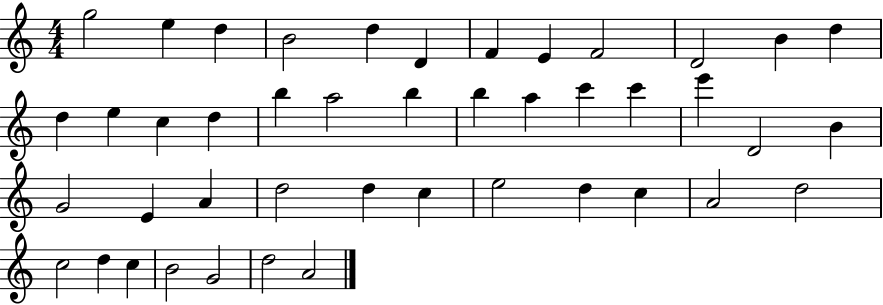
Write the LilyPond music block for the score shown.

{
  \clef treble
  \numericTimeSignature
  \time 4/4
  \key c \major
  g''2 e''4 d''4 | b'2 d''4 d'4 | f'4 e'4 f'2 | d'2 b'4 d''4 | \break d''4 e''4 c''4 d''4 | b''4 a''2 b''4 | b''4 a''4 c'''4 c'''4 | e'''4 d'2 b'4 | \break g'2 e'4 a'4 | d''2 d''4 c''4 | e''2 d''4 c''4 | a'2 d''2 | \break c''2 d''4 c''4 | b'2 g'2 | d''2 a'2 | \bar "|."
}